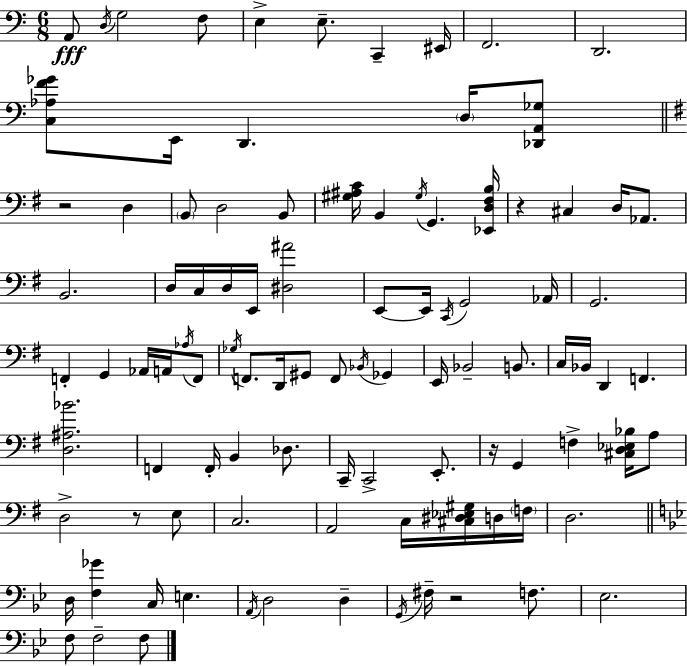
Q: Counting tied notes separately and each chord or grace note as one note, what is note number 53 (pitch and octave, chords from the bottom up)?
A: E2